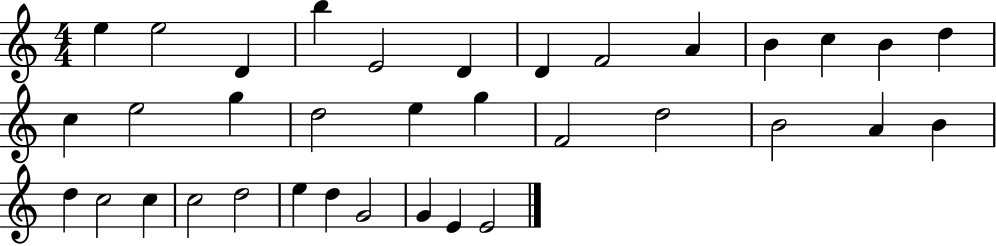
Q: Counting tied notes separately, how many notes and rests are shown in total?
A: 35